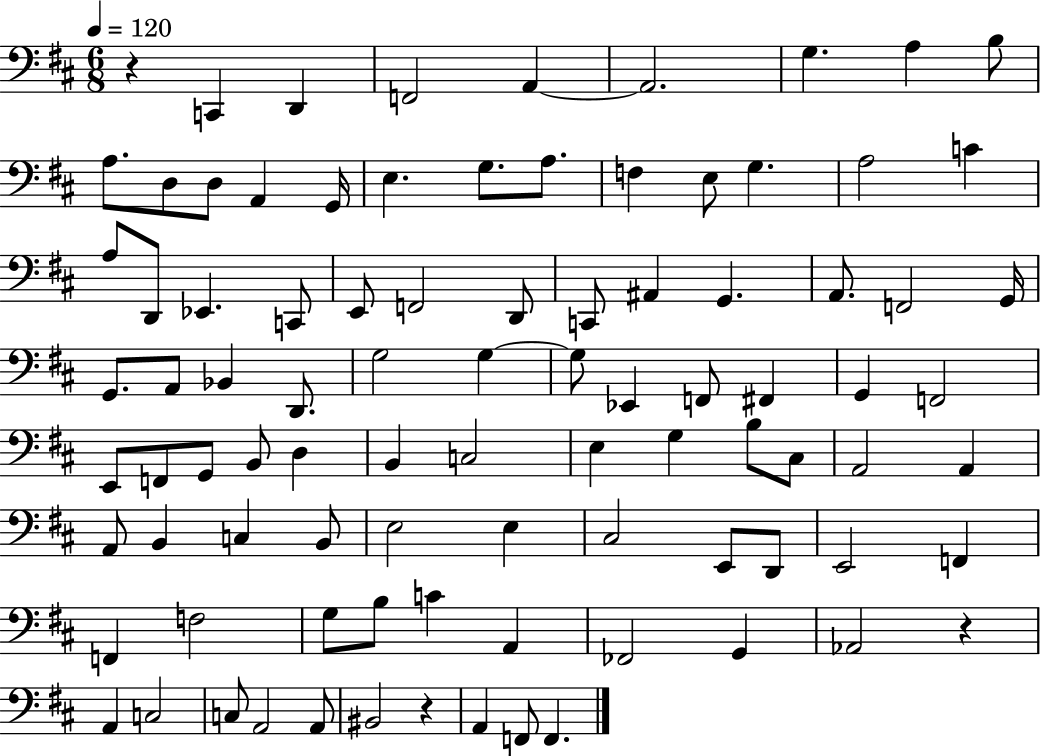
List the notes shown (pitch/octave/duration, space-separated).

R/q C2/q D2/q F2/h A2/q A2/h. G3/q. A3/q B3/e A3/e. D3/e D3/e A2/q G2/s E3/q. G3/e. A3/e. F3/q E3/e G3/q. A3/h C4/q A3/e D2/e Eb2/q. C2/e E2/e F2/h D2/e C2/e A#2/q G2/q. A2/e. F2/h G2/s G2/e. A2/e Bb2/q D2/e. G3/h G3/q G3/e Eb2/q F2/e F#2/q G2/q F2/h E2/e F2/e G2/e B2/e D3/q B2/q C3/h E3/q G3/q B3/e C#3/e A2/h A2/q A2/e B2/q C3/q B2/e E3/h E3/q C#3/h E2/e D2/e E2/h F2/q F2/q F3/h G3/e B3/e C4/q A2/q Fb2/h G2/q Ab2/h R/q A2/q C3/h C3/e A2/h A2/e B#2/h R/q A2/q F2/e F2/q.